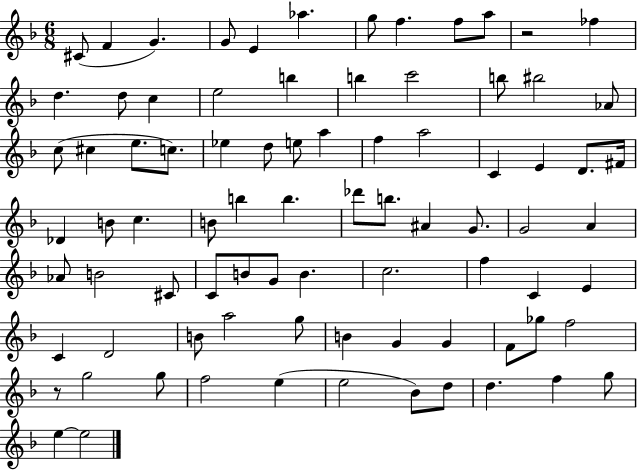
{
  \clef treble
  \numericTimeSignature
  \time 6/8
  \key f \major
  cis'8( f'4 g'4.) | g'8 e'4 aes''4. | g''8 f''4. f''8 a''8 | r2 fes''4 | \break d''4. d''8 c''4 | e''2 b''4 | b''4 c'''2 | b''8 bis''2 aes'8 | \break c''8( cis''4 e''8. c''8.) | ees''4 d''8 e''8 a''4 | f''4 a''2 | c'4 e'4 d'8. fis'16 | \break des'4 b'8 c''4. | b'8 b''4 b''4. | des'''8 b''8. ais'4 g'8. | g'2 a'4 | \break aes'8 b'2 cis'8 | c'8 b'8 g'8 b'4. | c''2. | f''4 c'4 e'4 | \break c'4 d'2 | b'8 a''2 g''8 | b'4 g'4 g'4 | f'8 ges''8 f''2 | \break r8 g''2 g''8 | f''2 e''4( | e''2 bes'8) d''8 | d''4. f''4 g''8 | \break e''4~ e''2 | \bar "|."
}